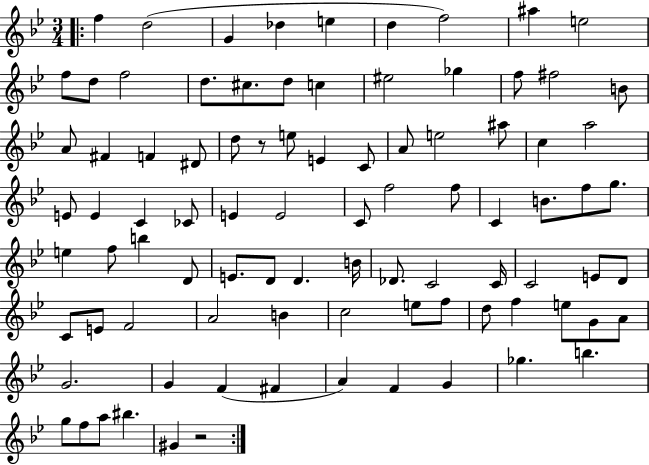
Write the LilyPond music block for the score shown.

{
  \clef treble
  \numericTimeSignature
  \time 3/4
  \key bes \major
  \repeat volta 2 { \bar ".|:" f''4 d''2( | g'4 des''4 e''4 | d''4 f''2) | ais''4 e''2 | \break f''8 d''8 f''2 | d''8. cis''8. d''8 c''4 | eis''2 ges''4 | f''8 fis''2 b'8 | \break a'8 fis'4 f'4 dis'8 | d''8 r8 e''8 e'4 c'8 | a'8 e''2 ais''8 | c''4 a''2 | \break e'8 e'4 c'4 ces'8 | e'4 e'2 | c'8 f''2 f''8 | c'4 b'8. f''8 g''8. | \break e''4 f''8 b''4 d'8 | e'8. d'8 d'4. b'16 | des'8. c'2 c'16 | c'2 e'8 d'8 | \break c'8 e'8 f'2 | a'2 b'4 | c''2 e''8 f''8 | d''8 f''4 e''8 g'8 a'8 | \break g'2. | g'4 f'4( fis'4 | a'4) f'4 g'4 | ges''4. b''4. | \break g''8 f''8 a''8 bis''4. | gis'4 r2 | }
}